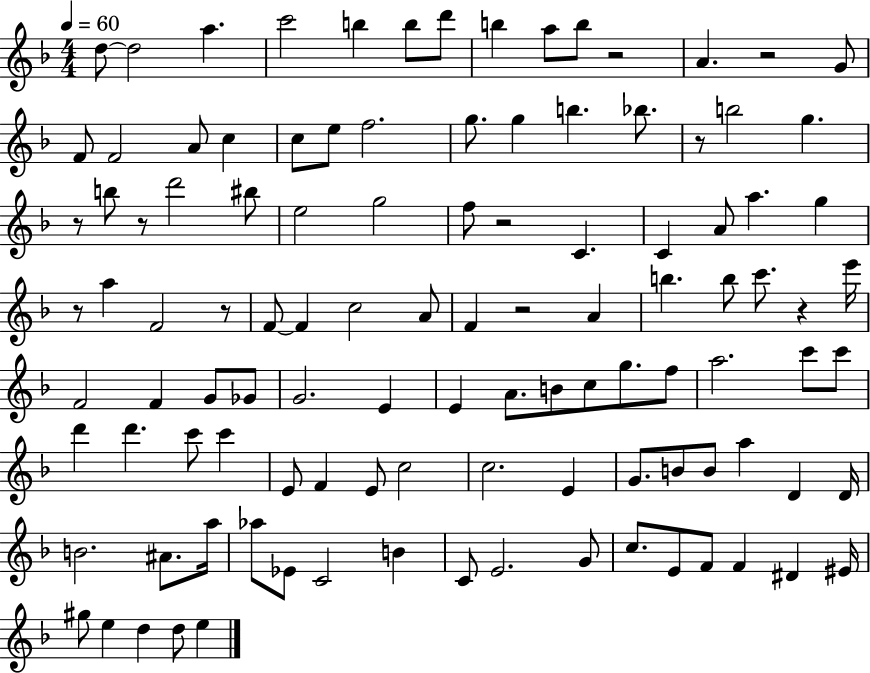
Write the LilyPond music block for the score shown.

{
  \clef treble
  \numericTimeSignature
  \time 4/4
  \key f \major
  \tempo 4 = 60
  d''8~ d''2 a''4. | c'''2 b''4 b''8 d'''8 | b''4 a''8 b''8 r2 | a'4. r2 g'8 | \break f'8 f'2 a'8 c''4 | c''8 e''8 f''2. | g''8. g''4 b''4. bes''8. | r8 b''2 g''4. | \break r8 b''8 r8 d'''2 bis''8 | e''2 g''2 | f''8 r2 c'4. | c'4 a'8 a''4. g''4 | \break r8 a''4 f'2 r8 | f'8~ f'4 c''2 a'8 | f'4 r2 a'4 | b''4. b''8 c'''8. r4 e'''16 | \break f'2 f'4 g'8 ges'8 | g'2. e'4 | e'4 a'8. b'8 c''8 g''8. f''8 | a''2. c'''8 c'''8 | \break d'''4 d'''4. c'''8 c'''4 | e'8 f'4 e'8 c''2 | c''2. e'4 | g'8. b'8 b'8 a''4 d'4 d'16 | \break b'2. ais'8. a''16 | aes''8 ees'8 c'2 b'4 | c'8 e'2. g'8 | c''8. e'8 f'8 f'4 dis'4 eis'16 | \break gis''8 e''4 d''4 d''8 e''4 | \bar "|."
}